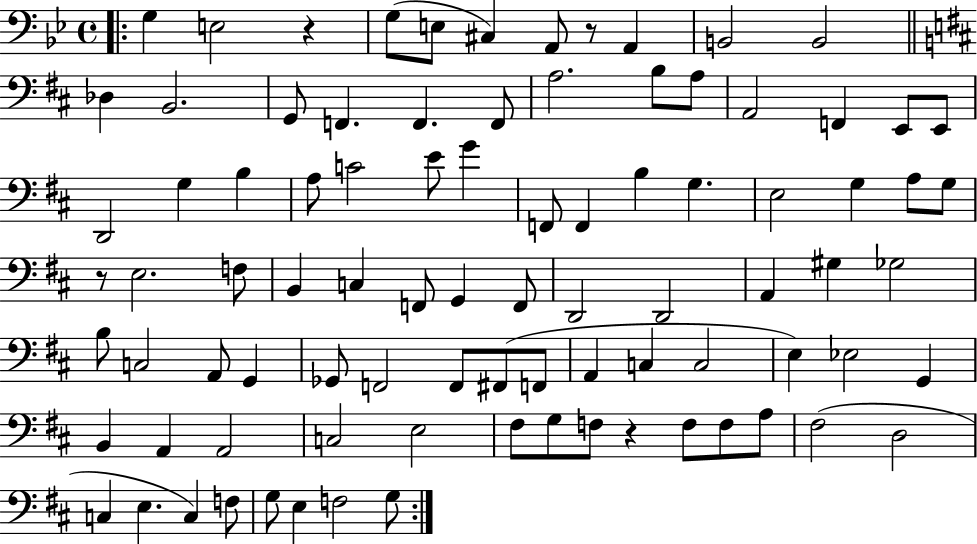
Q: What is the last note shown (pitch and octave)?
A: G3